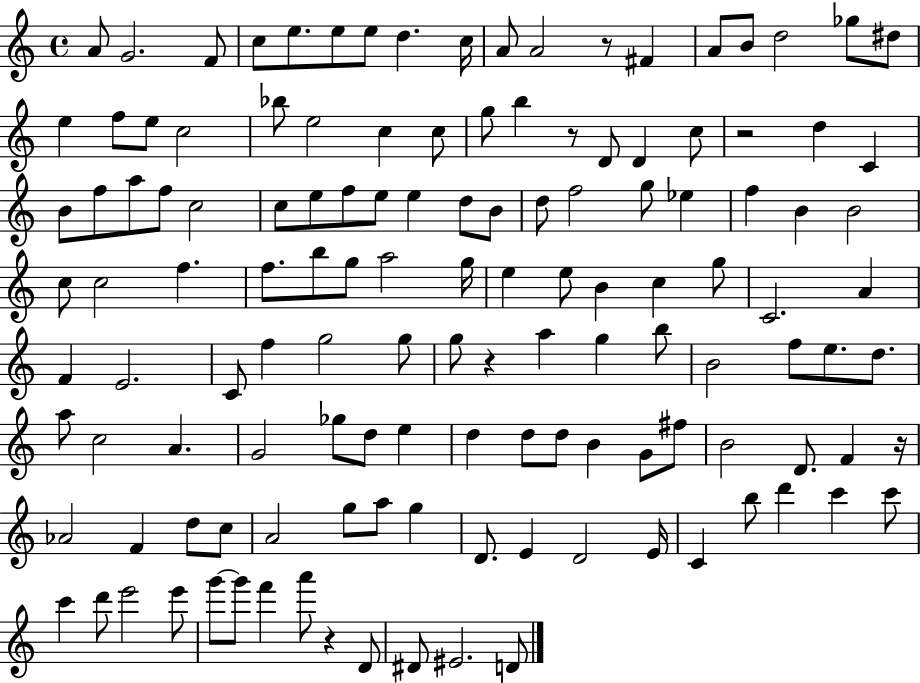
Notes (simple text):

A4/e G4/h. F4/e C5/e E5/e. E5/e E5/e D5/q. C5/s A4/e A4/h R/e F#4/q A4/e B4/e D5/h Gb5/e D#5/e E5/q F5/e E5/e C5/h Bb5/e E5/h C5/q C5/e G5/e B5/q R/e D4/e D4/q C5/e R/h D5/q C4/q B4/e F5/e A5/e F5/e C5/h C5/e E5/e F5/e E5/e E5/q D5/e B4/e D5/e F5/h G5/e Eb5/q F5/q B4/q B4/h C5/e C5/h F5/q. F5/e. B5/e G5/e A5/h G5/s E5/q E5/e B4/q C5/q G5/e C4/h. A4/q F4/q E4/h. C4/e F5/q G5/h G5/e G5/e R/q A5/q G5/q B5/e B4/h F5/e E5/e. D5/e. A5/e C5/h A4/q. G4/h Gb5/e D5/e E5/q D5/q D5/e D5/e B4/q G4/e F#5/e B4/h D4/e. F4/q R/s Ab4/h F4/q D5/e C5/e A4/h G5/e A5/e G5/q D4/e. E4/q D4/h E4/s C4/q B5/e D6/q C6/q C6/e C6/q D6/e E6/h E6/e G6/e G6/e F6/q A6/e R/q D4/e D#4/e E#4/h. D4/e